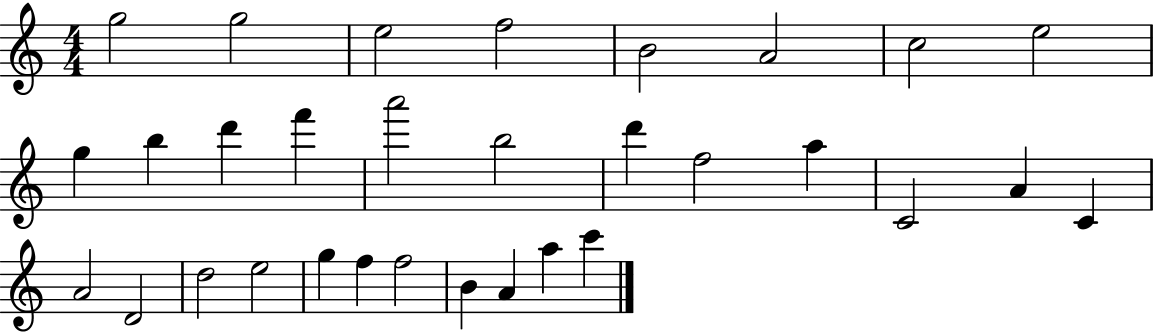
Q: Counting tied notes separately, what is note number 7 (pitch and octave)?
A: C5